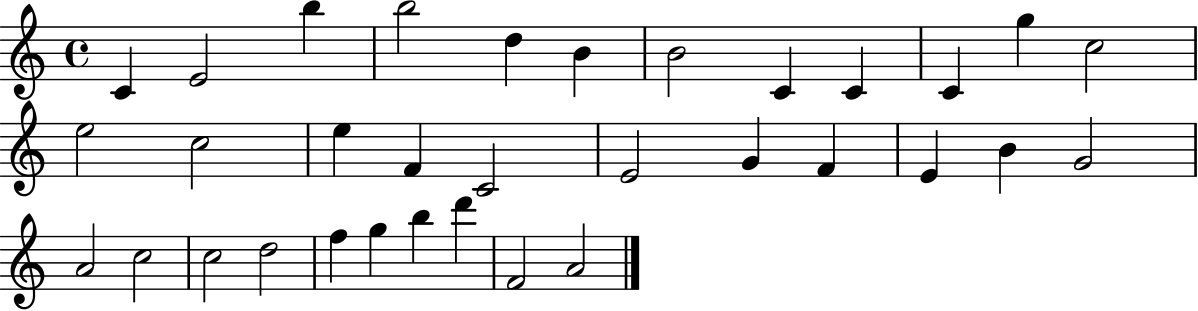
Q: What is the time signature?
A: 4/4